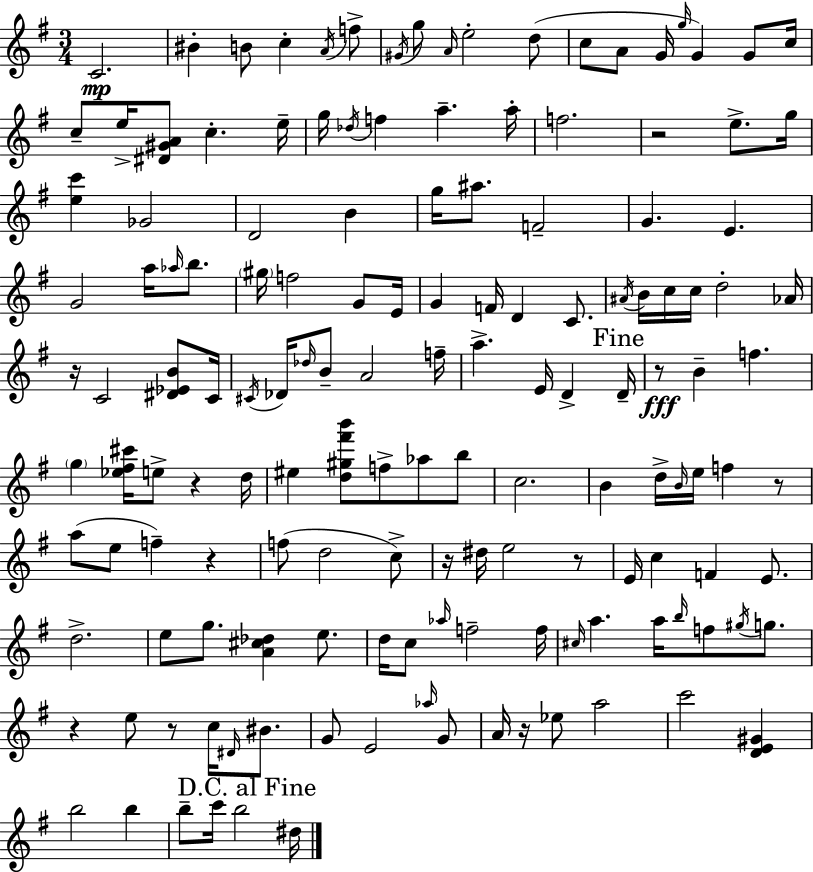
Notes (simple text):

C4/h. B#4/q B4/e C5/q {A4/s} F5/e {G#4/s} G5/e {A4/s} E5/h D5/e C5/e A4/e G4/s {G5/s} G4/q G4/e C5/s C5/e E5/s [D#4,G#4,A4]/e C5/q. E5/s G5/s {Db5/s} F5/q A5/q. A5/s F5/h. R/h E5/e. G5/s [E5,C6]/q Gb4/h D4/h B4/q G5/s A#5/e. F4/h G4/q. E4/q. G4/h A5/s {Ab5/s} B5/e. G#5/s F5/h G4/e E4/s G4/q F4/s D4/q C4/e. {A#4/s} B4/s C5/s C5/s D5/h Ab4/s R/s C4/h [D#4,Eb4,B4]/e C4/s {C#4/s} Db4/s {Db5/s} B4/e A4/h F5/s A5/q. E4/s D4/q D4/s R/e B4/q F5/q. G5/q [Eb5,F#5,C#6]/s E5/e R/q D5/s E#5/q [D5,G#5,F#6,B6]/e F5/e Ab5/e B5/e C5/h. B4/q D5/s {B4/s} E5/s F5/q R/e A5/e E5/e F5/q R/q F5/e D5/h C5/e R/s D#5/s E5/h R/e E4/s C5/q F4/q E4/e. D5/h. E5/e G5/e. [A4,C#5,Db5]/q E5/e. D5/s C5/e {Ab5/s} F5/h F5/s {C#5/s} A5/q. A5/s {B5/s} F5/e {G#5/s} G5/e. R/q E5/e R/e C5/s {D#4/s} B#4/e. G4/e E4/h {Ab5/s} G4/e A4/s R/s Eb5/e A5/h C6/h [D4,E4,G#4]/q B5/h B5/q B5/e C6/s B5/h D#5/s